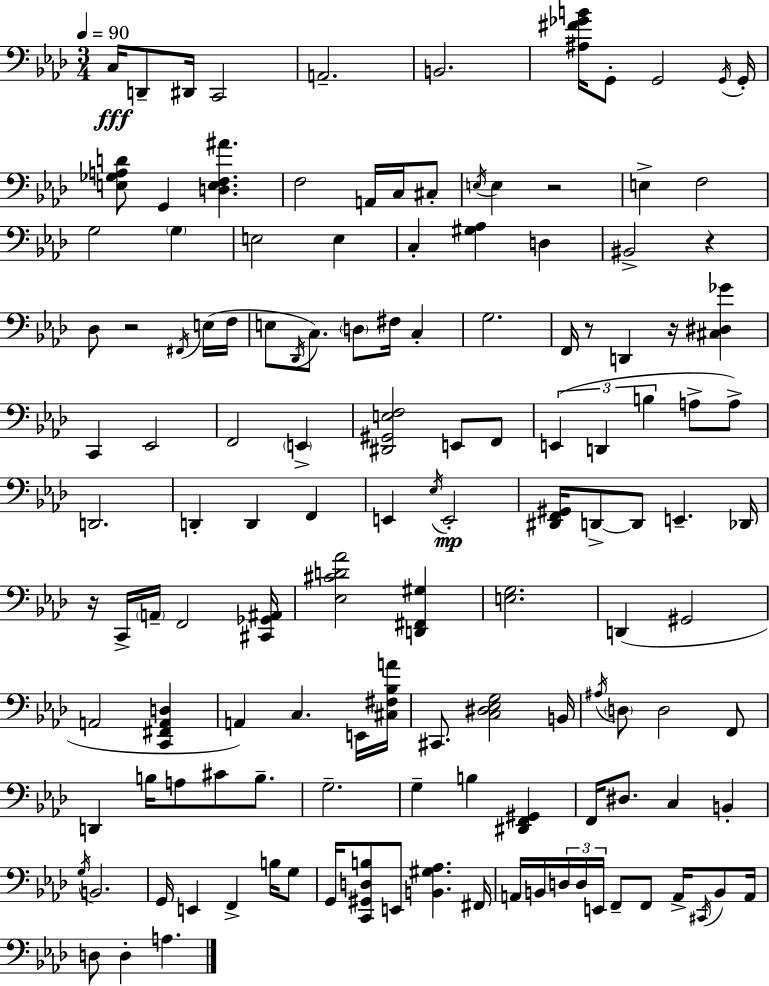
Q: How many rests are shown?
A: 6